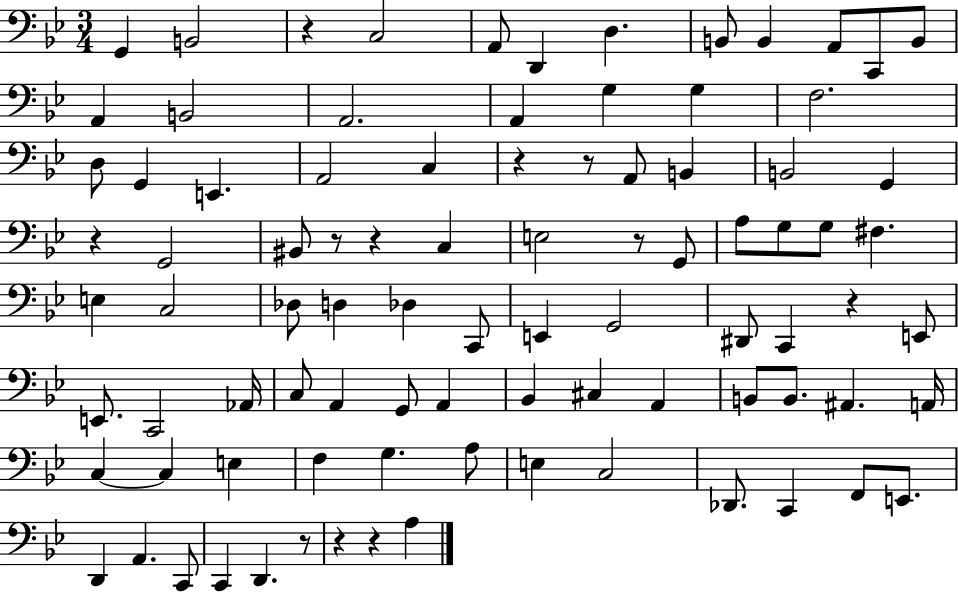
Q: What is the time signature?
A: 3/4